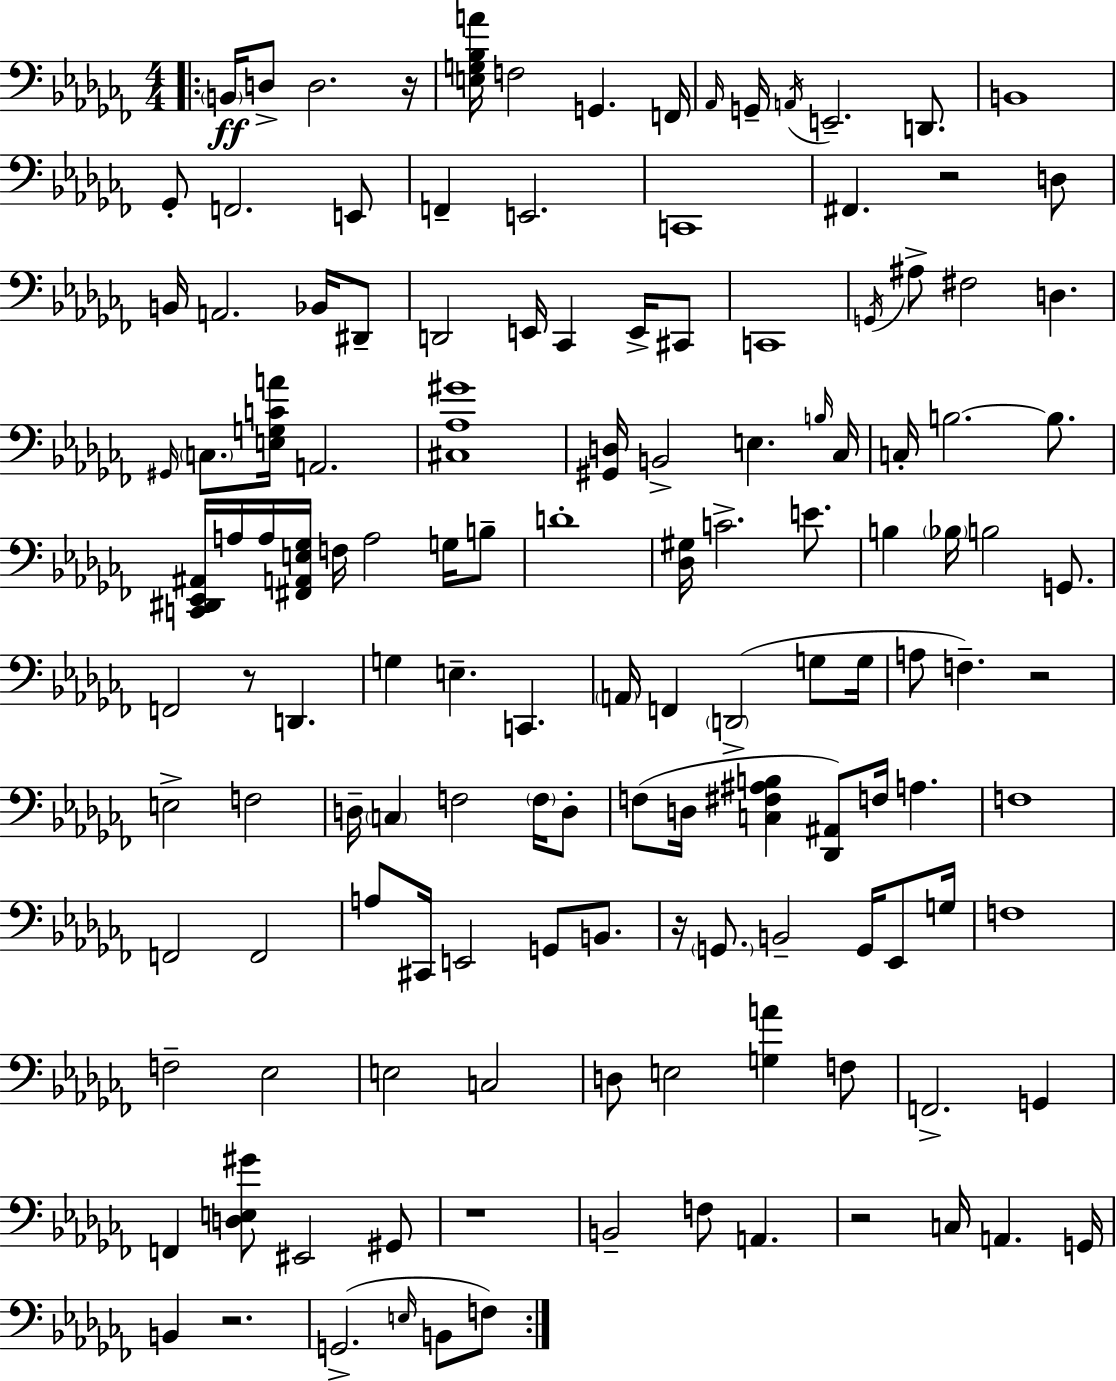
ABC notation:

X:1
T:
M:4/4
L:1/8
K:Abm clef=bass
|: !ff!=B,,/2 !accent!=D, =D,6 z/2 | [=E,=G,B,=A]/2 =F,4 =G,,3 =F,,/2 | {A,,/2} !tenuto!=G,,/2 {/=A,,/2} !tenuto!=E,,6 =D,,3/2 | =B,,8 |
.G,, =F,,6 =E,, | !tenuto!=F,,2 =E,,6 | =C,,8 | ^F,,3 z4 =D, |
=B,,/2 =A,,6 _B,,/2 !tenuto!^D,, | =D,,4 =E,,/2 C,,2 !accent!=E,,/2 ^C,, | =C,,8 | {/=G,,/2} !accent!^A, ^F,4 =D,3 |
{^G,,/2} =C,3/2 [=E,=G,=C=A]/2 =A,,6 | [^C,A,^G]8 | [^G,,=D,]/2 !accent!=B,,4 =E,3 {=B,/2} C,/2 | .=C,/2 =B,6- =B,3/2 |
[=C,,^D,,E,,^A,,]/2 =A,/2 =A,/2 [^F,,=A,,=E,G,]/2 =F,/2 =A,4 =G,/2 !tenuto!=B, | .=D8 | [D,^G,]/2 !accent!=C6 =E3/2 | =B,2 _B,/2 =B,4 =G,,3/2 |
=F,,4 z =D,,3 | =G,2 !tenuto!=E,3 =C,,3 | =A,,/2 =F,,2 (!accent!=D,,4 =G, =G,/2 | =A, !tenuto!=F,3) z4 |
!accent!=E,4 =F,4 | !tenuto!=D,/2 =C,2 =F,4 =F,/2 .=D, | (=F, =D,/2 [=C,^F,^A,=B,]2 [_D,,^A,,]) =F,/2 =A,3 | =F,8 |
=F,,4 =F,,4 | =A, ^C,,/2 =E,,4 =G,, =B,,3/2 | z/2 =G,,3/2 !tenuto!=B,,4 =G,,/2 E,, =G,/2 | =F,8 |
!tenuto!=F,4 E,4 | =E,4 =C,4 | =D, =E,4 [=G,=A]2 =F, | !accent!=F,,6 =G,,2 |
=F,,2 [=D,=E,^G] ^E,,4 ^G,, | z8 | !tenuto!=B,,4 =F, =A,,3 | z4 =C,/2 =A,,3 =G,,/2 |
=B,,2 z6 | (!accent!=G,,6 {=E,/2} =B,, =F,) :|